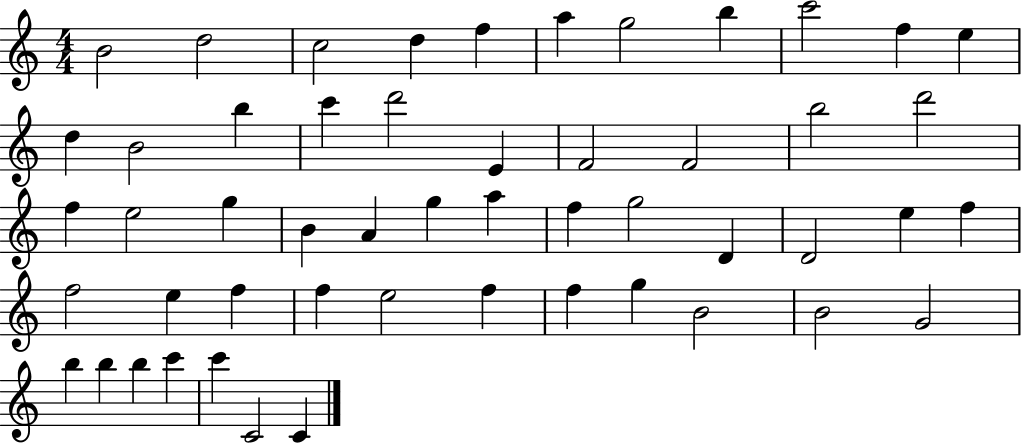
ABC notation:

X:1
T:
M:4/4
L:1/8
K:C
B4 d4 | c4 d2 f2 | a2 g4 b2 | c'4 f2 e2 |
d2 B4 b2 | c'2 d'4 E2 | F4 F4 | b4 d'4 |
f2 e4 g2 | B2 A2 g2 a2 | f2 g4 D2 | D4 e2 f2 |
f4 e2 f2 | f2 e4 f2 | f2 g2 B4 | B4 G4 |
b2 b2 b2 c'2 | c'2 C4 C2 |]